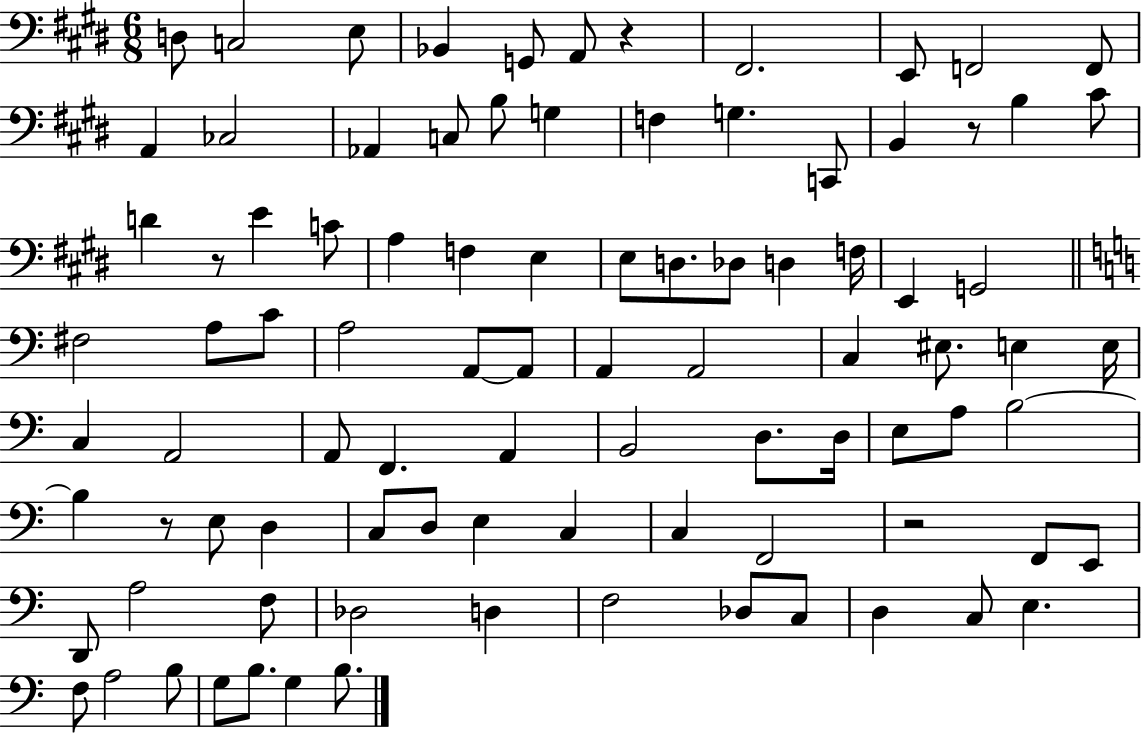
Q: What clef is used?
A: bass